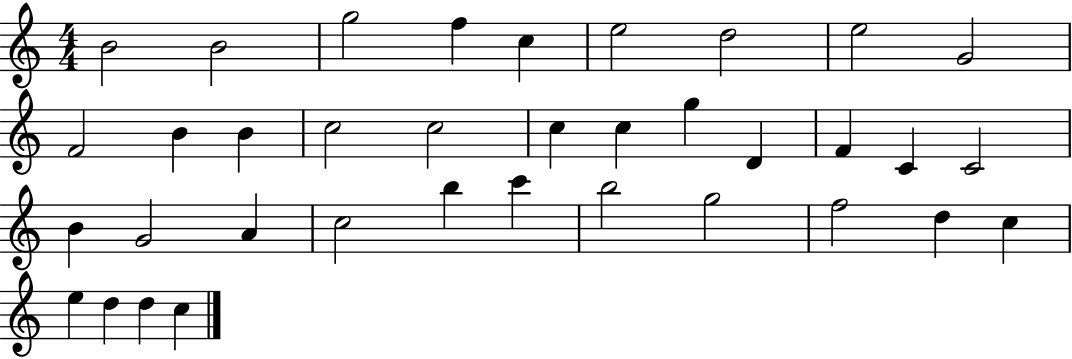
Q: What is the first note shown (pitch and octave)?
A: B4